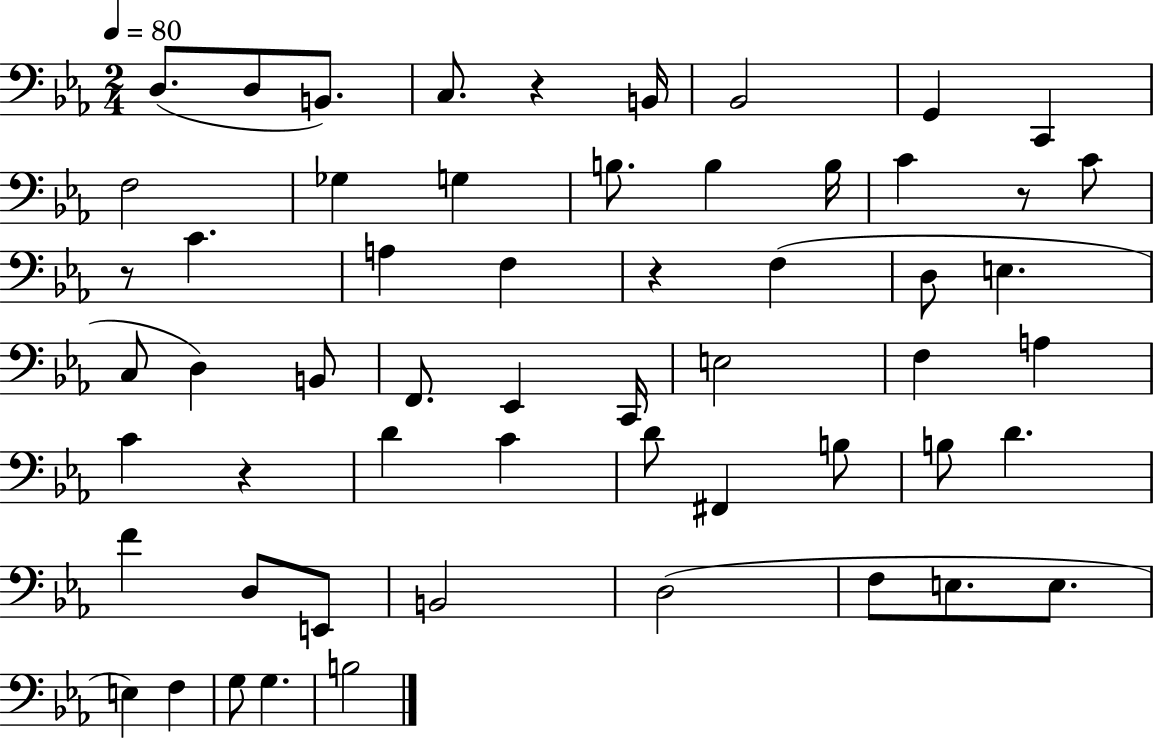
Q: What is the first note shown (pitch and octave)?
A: D3